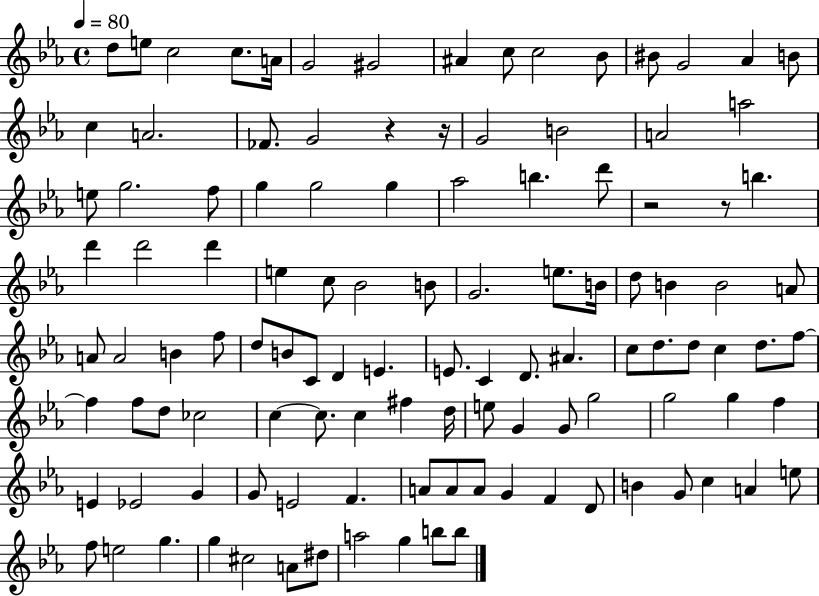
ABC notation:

X:1
T:
M:C
L:1/8
Q:1/4=80
K:Eb
d =e c4 c3/2 =A/2 | G4 ^G4 | ^A2 c c4 B | ^B G4 A2 =B |
c2 =A6 | _F3/2 G4 z2 z/2 | G4 =B4 | =A4 =a4 |
=e g6 f | g2 g4 g2 | a4 =b3 d' | z4 z =b3 |
d'2 d'4 d'2 | =e2 c B4 =B | G6 =e3/2 =B/2 | d =B2 =B4 =A |
=A =A4 =B2 f | d =B C D2 =E3 | =E3/2 C2 D3/2 ^A3 | c d3/2 d c2 d3/2 f- |
f2 f d _c4 | c2- c3/2 c2 ^f2 d/2 | =e G2 G g4 | g4 g2 f2 |
=E2 _E4 G2 | G =E4 F3 | =A =A =A G2 F2 D | =B2 G c2 =A2 =e |
f =e4 g3 | g2 ^c4 =A ^d | =a4 g2 =b =b |]